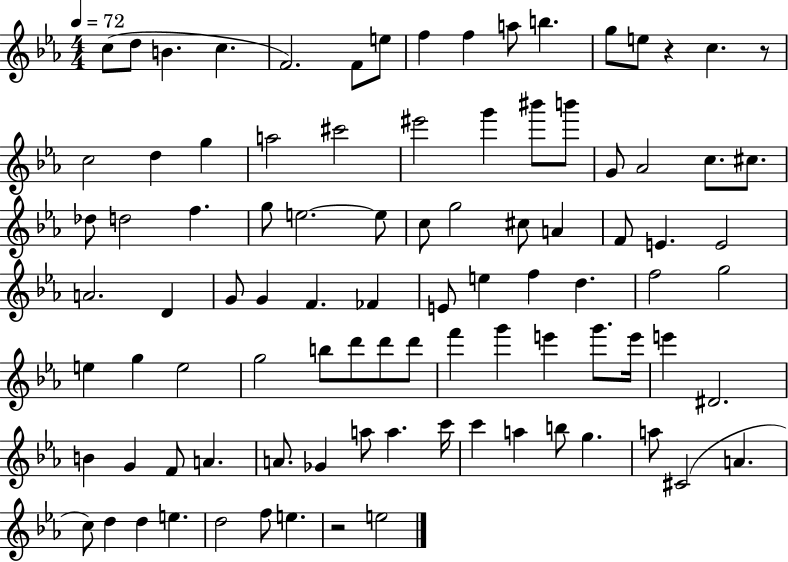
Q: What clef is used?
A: treble